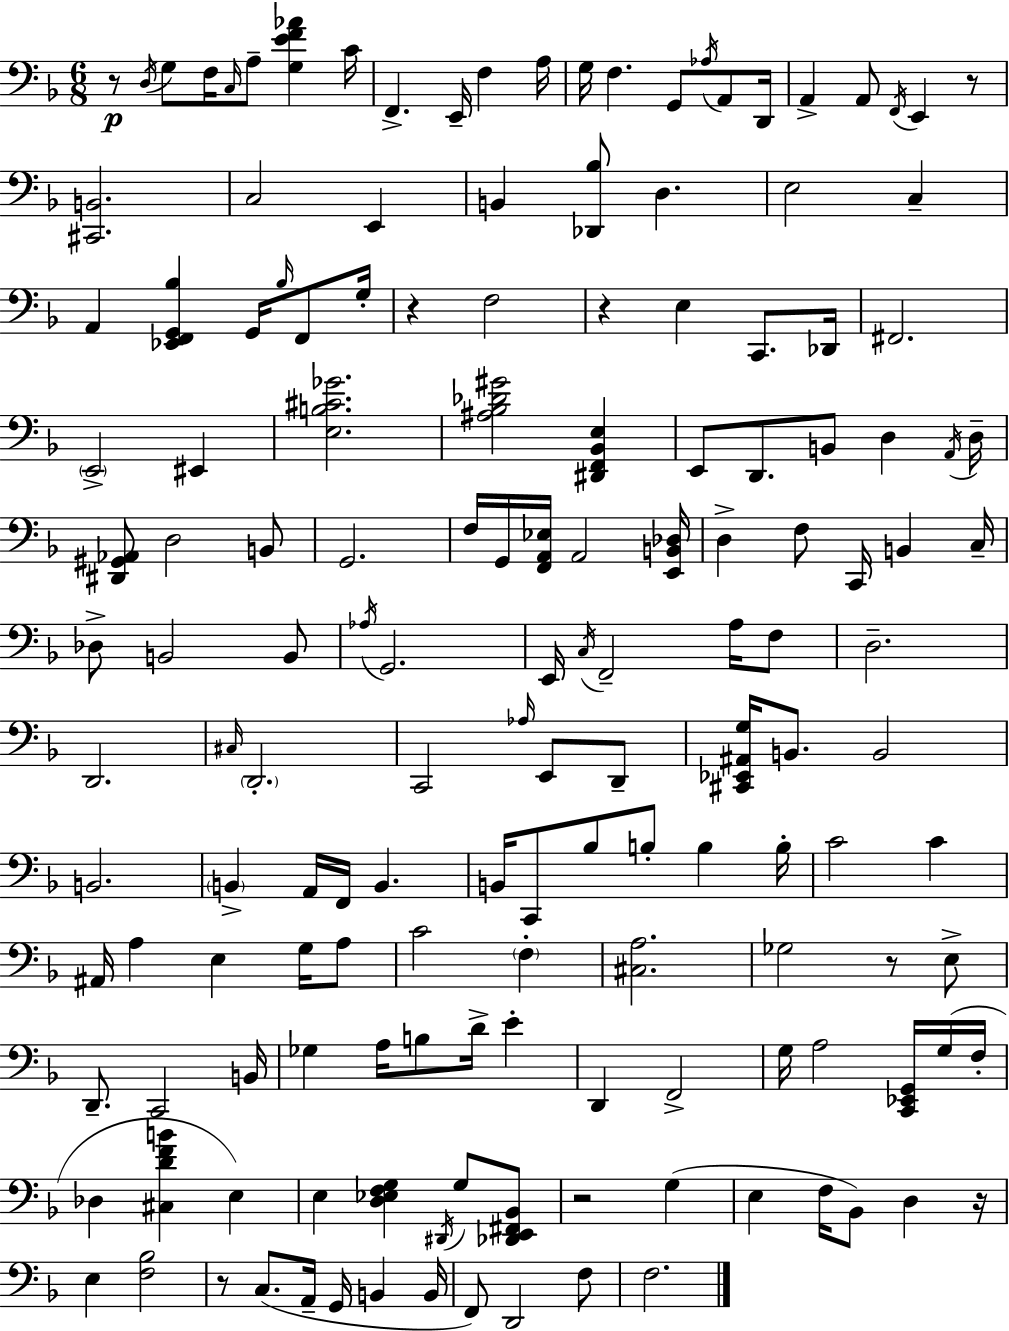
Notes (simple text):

R/e {D3/s} G3/e F3/s {C3/s} A3/e [G3,E4,F4,Ab4]/q C4/s F2/q. E2/s F3/q A3/s G3/s F3/q. G2/e {Ab3/s} A2/e D2/s A2/q A2/e {F2/s} E2/q R/e [C#2,B2]/h. C3/h E2/q B2/q [Db2,Bb3]/e D3/q. E3/h C3/q A2/q [Eb2,F2,G2,Bb3]/q G2/s {Bb3/s} F2/e G3/s R/q F3/h R/q E3/q C2/e. Db2/s F#2/h. E2/h E#2/q [E3,B3,C#4,Gb4]/h. [A#3,Bb3,Db4,G#4]/h [D#2,F2,Bb2,E3]/q E2/e D2/e. B2/e D3/q {A2/s} D3/s [D#2,G#2,Ab2]/e D3/h B2/e G2/h. F3/s G2/s [F2,A2,Eb3]/s A2/h [E2,B2,Db3]/s D3/q F3/e C2/s B2/q C3/s Db3/e B2/h B2/e {Ab3/s} G2/h. E2/s {C3/s} F2/h A3/s F3/e D3/h. D2/h. {C#3/s} D2/h. C2/h {Ab3/s} E2/e D2/e [C#2,Eb2,A#2,G3]/s B2/e. B2/h B2/h. B2/q A2/s F2/s B2/q. B2/s C2/e Bb3/e B3/e B3/q B3/s C4/h C4/q A#2/s A3/q E3/q G3/s A3/e C4/h F3/q [C#3,A3]/h. Gb3/h R/e E3/e D2/e. C2/h B2/s Gb3/q A3/s B3/e D4/s E4/q D2/q F2/h G3/s A3/h [C2,Eb2,G2]/s G3/s F3/s Db3/q [C#3,D4,F4,B4]/q E3/q E3/q [D3,Eb3,F3,G3]/q {D#2/s} G3/e [Db2,E2,F#2,Bb2]/e R/h G3/q E3/q F3/s Bb2/e D3/q R/s E3/q [F3,Bb3]/h R/e C3/e. A2/s G2/s B2/q B2/s F2/e D2/h F3/e F3/h.